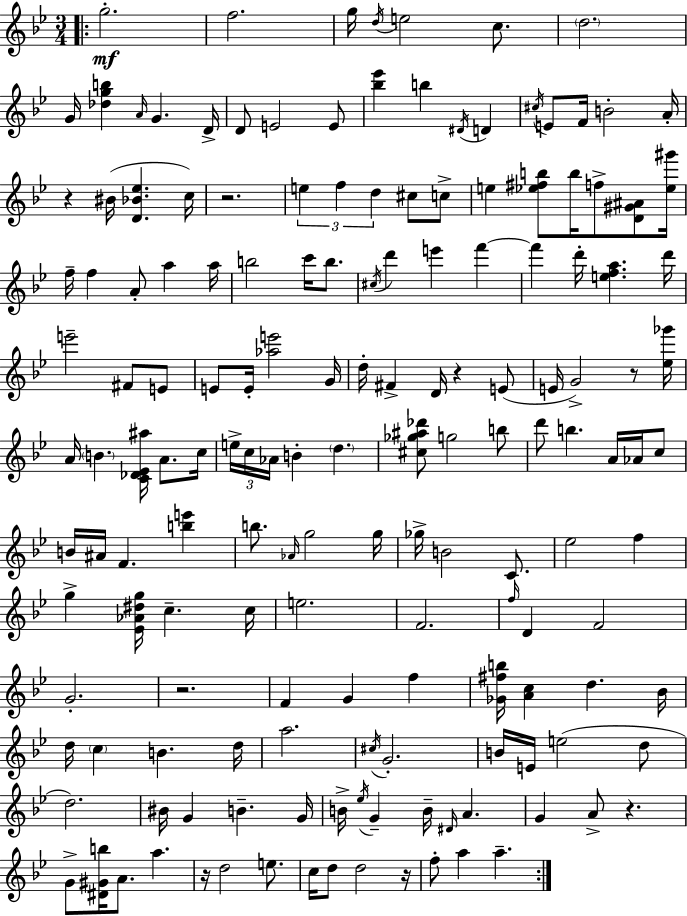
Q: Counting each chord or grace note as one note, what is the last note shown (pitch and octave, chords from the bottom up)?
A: A5